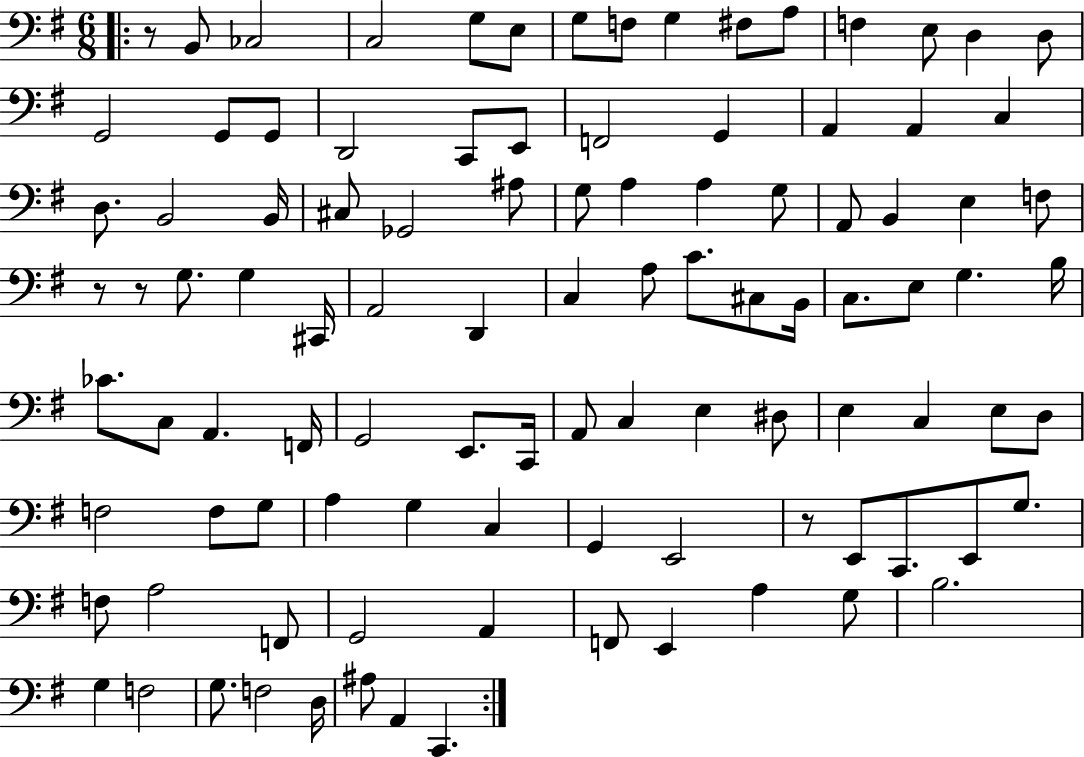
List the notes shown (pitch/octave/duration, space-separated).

R/e B2/e Cb3/h C3/h G3/e E3/e G3/e F3/e G3/q F#3/e A3/e F3/q E3/e D3/q D3/e G2/h G2/e G2/e D2/h C2/e E2/e F2/h G2/q A2/q A2/q C3/q D3/e. B2/h B2/s C#3/e Gb2/h A#3/e G3/e A3/q A3/q G3/e A2/e B2/q E3/q F3/e R/e R/e G3/e. G3/q C#2/s A2/h D2/q C3/q A3/e C4/e. C#3/e B2/s C3/e. E3/e G3/q. B3/s Cb4/e. C3/e A2/q. F2/s G2/h E2/e. C2/s A2/e C3/q E3/q D#3/e E3/q C3/q E3/e D3/e F3/h F3/e G3/e A3/q G3/q C3/q G2/q E2/h R/e E2/e C2/e. E2/e G3/e. F3/e A3/h F2/e G2/h A2/q F2/e E2/q A3/q G3/e B3/h. G3/q F3/h G3/e. F3/h D3/s A#3/e A2/q C2/q.